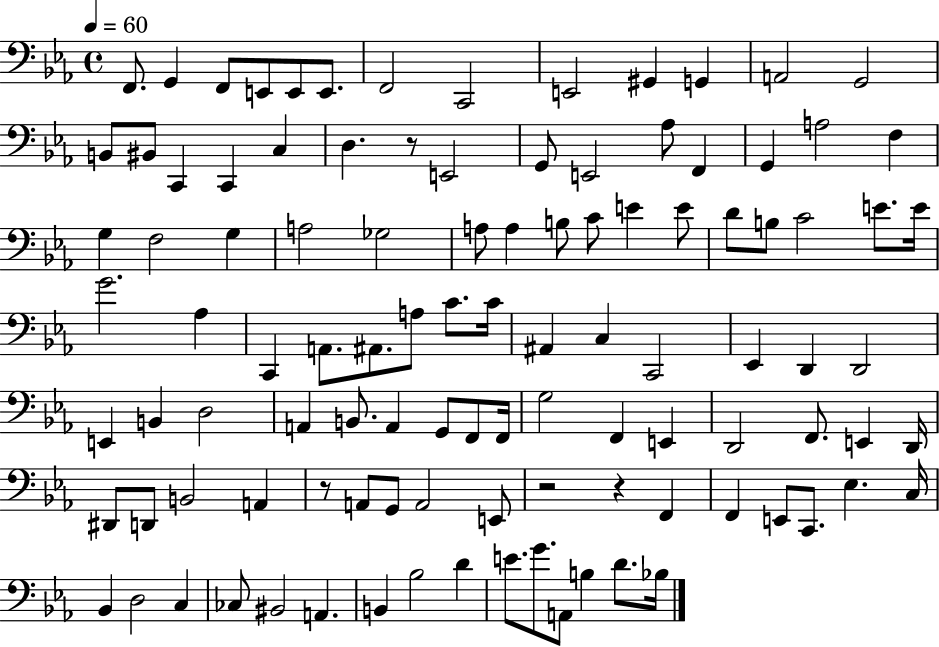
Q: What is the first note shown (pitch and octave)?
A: F2